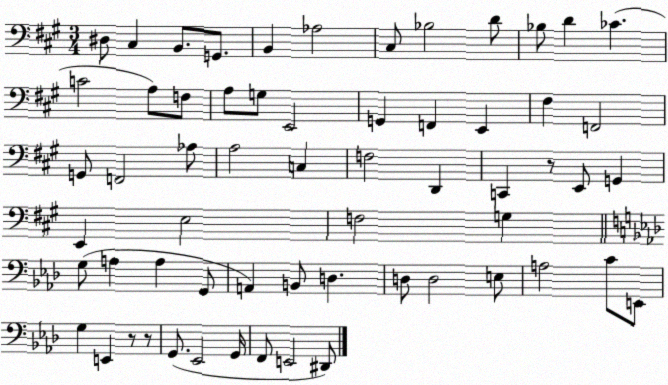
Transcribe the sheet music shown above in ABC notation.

X:1
T:
M:3/4
L:1/8
K:A clef=bass
^D, C,2 B,,3/2 =G,,3/2 | B,,2 _A,4 | C, _B,4 D | _B, D2 (_C3 |
=C4 A,) =F, | A, =G, E,,4 | =G,,2 =F,,2 E,,2 | F,2 =F,,4 |
=G,, =F,,4 _A, | A,4 =C,2 | =F,4 D,,2 | =C,,2 z E,, =G,,2 |
E,,2 E,4 | =F,4 =G,2 ||
K:Ab clef=bass
(G, =A,2 =A,2 G,, | =A,,2) =B,, =D,3 | =D, =D,4 =E, | =A,4 C =E,, |
G,2 =E,,2 z z | (G,,3/2 E,,4 G,,/2 | F,, =E,,4 ^D,,) |]